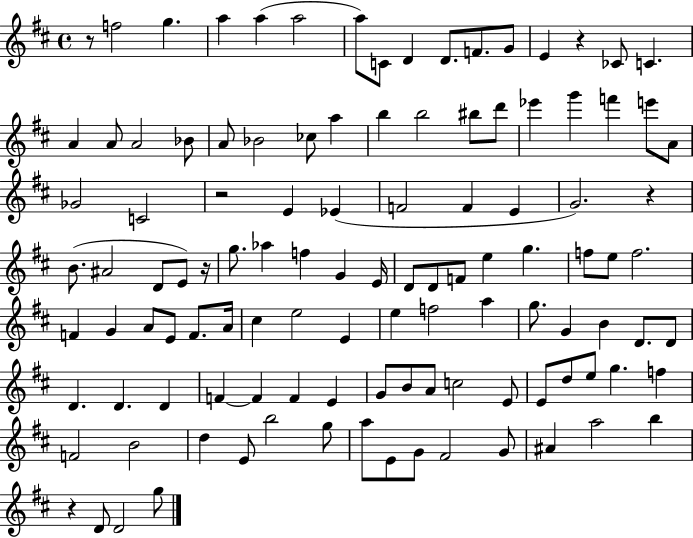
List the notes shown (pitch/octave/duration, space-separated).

R/e F5/h G5/q. A5/q A5/q A5/h A5/e C4/e D4/q D4/e. F4/e. G4/e E4/q R/q Cb4/e C4/q. A4/q A4/e A4/h Bb4/e A4/e Bb4/h Cb5/e A5/q B5/q B5/h B#5/e D6/e Eb6/q G6/q F6/q E6/e A4/e Gb4/h C4/h R/h E4/q Eb4/q F4/h F4/q E4/q G4/h. R/q B4/e. A#4/h D4/e E4/e R/s G5/e. Ab5/q F5/q G4/q E4/s D4/e D4/e F4/e E5/q G5/q. F5/e E5/e F5/h. F4/q G4/q A4/e E4/e F4/e. A4/s C#5/q E5/h E4/q E5/q F5/h A5/q G5/e. G4/q B4/q D4/e. D4/e D4/q. D4/q. D4/q F4/q F4/q F4/q E4/q G4/e B4/e A4/e C5/h E4/e E4/e D5/e E5/e G5/q. F5/q F4/h B4/h D5/q E4/e B5/h G5/e A5/e E4/e G4/e F#4/h G4/e A#4/q A5/h B5/q R/q D4/e D4/h G5/e